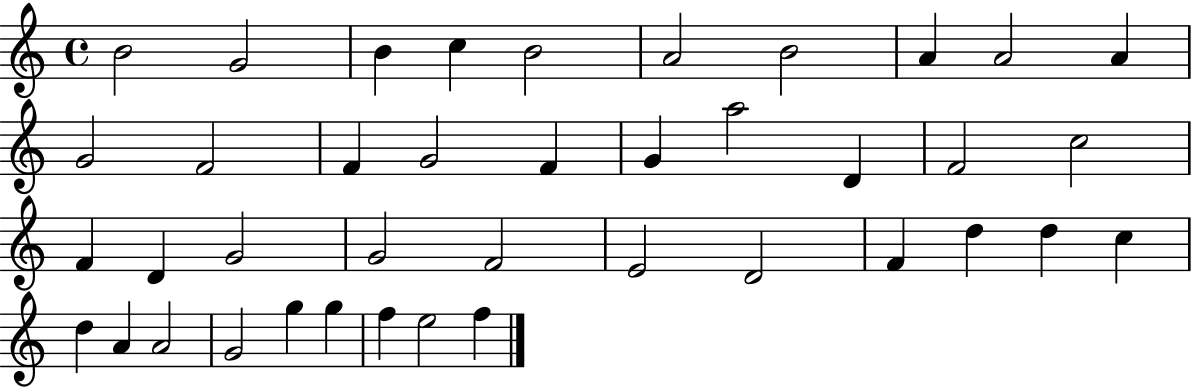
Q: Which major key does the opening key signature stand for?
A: C major